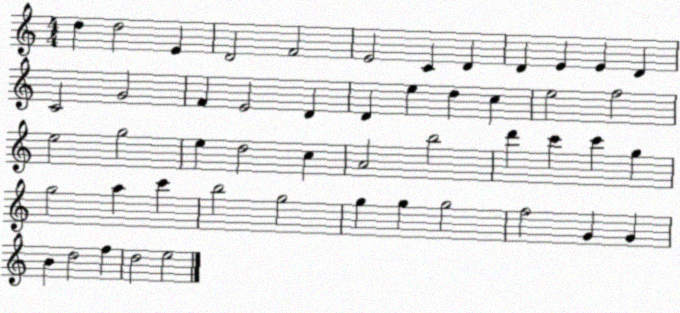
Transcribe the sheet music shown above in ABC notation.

X:1
T:
M:4/4
L:1/8
K:C
d2 d4 E2 | D4 F4 | E4 C2 D2 | D2 E2 E2 D2 |
C4 G4 | F2 E4 D2 | D2 e2 d2 c2 | e4 f4 |
e4 g4 | e2 d4 c2 | A4 b4 | d'2 c'2 c'2 g2 |
g4 a2 c'2 | b4 g4 | g2 g2 g4 | f4 G2 G2 |
B2 d4 f2 | d4 e4 |]